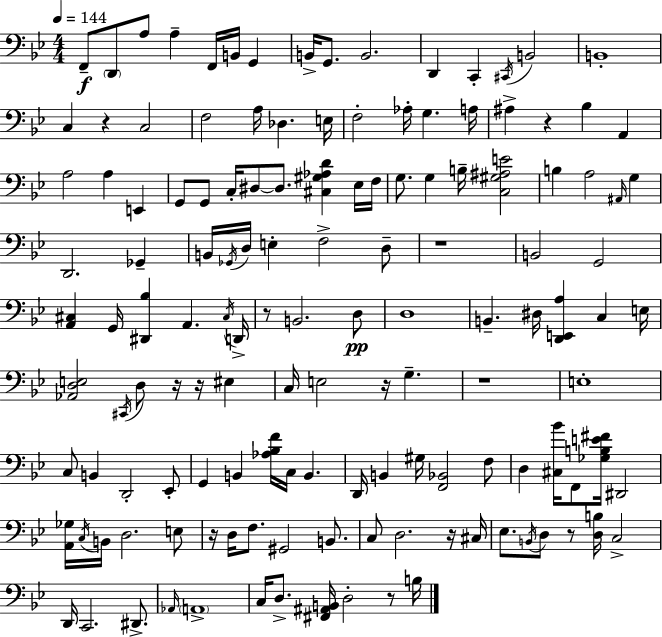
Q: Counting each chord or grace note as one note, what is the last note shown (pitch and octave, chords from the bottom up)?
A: B3